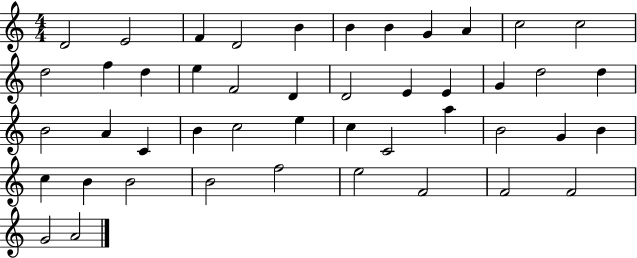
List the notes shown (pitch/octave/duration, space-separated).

D4/h E4/h F4/q D4/h B4/q B4/q B4/q G4/q A4/q C5/h C5/h D5/h F5/q D5/q E5/q F4/h D4/q D4/h E4/q E4/q G4/q D5/h D5/q B4/h A4/q C4/q B4/q C5/h E5/q C5/q C4/h A5/q B4/h G4/q B4/q C5/q B4/q B4/h B4/h F5/h E5/h F4/h F4/h F4/h G4/h A4/h